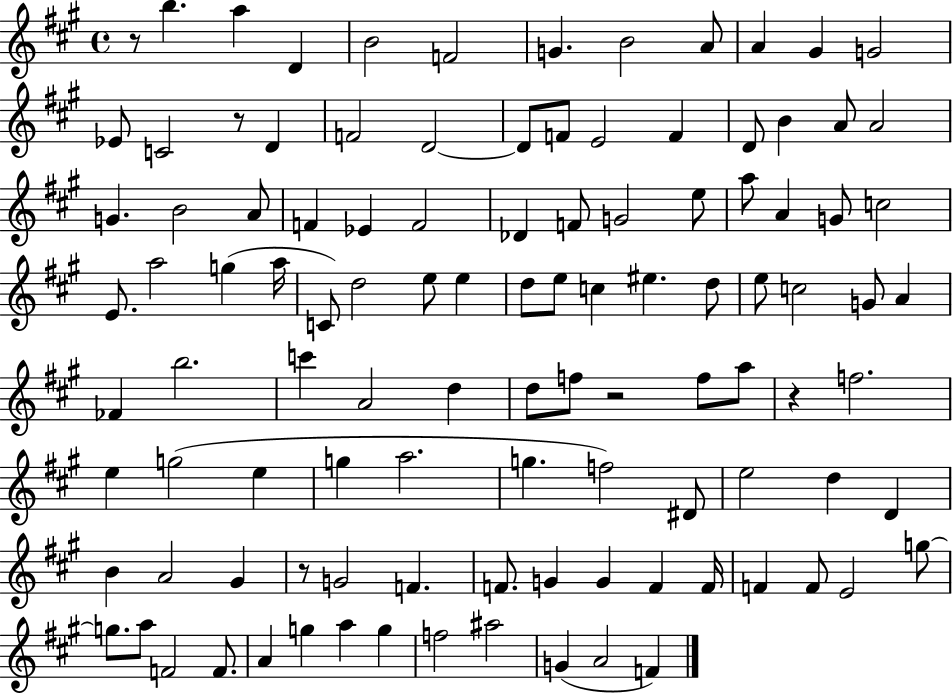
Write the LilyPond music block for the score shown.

{
  \clef treble
  \time 4/4
  \defaultTimeSignature
  \key a \major
  r8 b''4. a''4 d'4 | b'2 f'2 | g'4. b'2 a'8 | a'4 gis'4 g'2 | \break ees'8 c'2 r8 d'4 | f'2 d'2~ | d'8 f'8 e'2 f'4 | d'8 b'4 a'8 a'2 | \break g'4. b'2 a'8 | f'4 ees'4 f'2 | des'4 f'8 g'2 e''8 | a''8 a'4 g'8 c''2 | \break e'8. a''2 g''4( a''16 | c'8) d''2 e''8 e''4 | d''8 e''8 c''4 eis''4. d''8 | e''8 c''2 g'8 a'4 | \break fes'4 b''2. | c'''4 a'2 d''4 | d''8 f''8 r2 f''8 a''8 | r4 f''2. | \break e''4 g''2( e''4 | g''4 a''2. | g''4. f''2) dis'8 | e''2 d''4 d'4 | \break b'4 a'2 gis'4 | r8 g'2 f'4. | f'8. g'4 g'4 f'4 f'16 | f'4 f'8 e'2 g''8~ | \break g''8. a''8 f'2 f'8. | a'4 g''4 a''4 g''4 | f''2 ais''2 | g'4( a'2 f'4) | \break \bar "|."
}